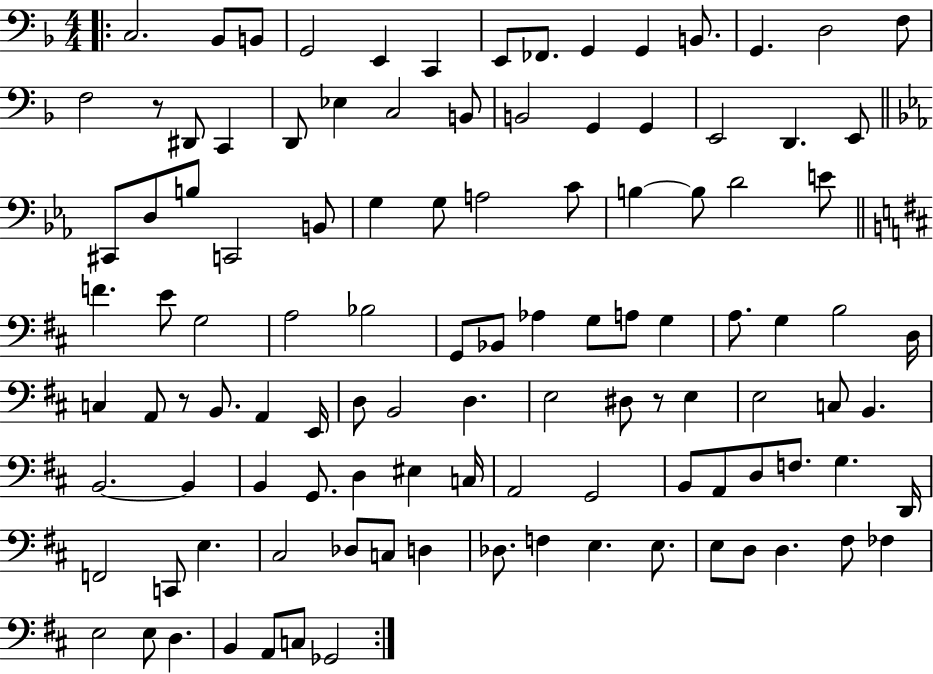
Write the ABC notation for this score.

X:1
T:
M:4/4
L:1/8
K:F clef=bass
|: C,6 B,, =B,, | G,,4 E,,2 C,,2 | E,, _F,,3/2 G,,2 G,,2 =B,,3/2 | G,,3 D,4 F, |
F,4 z ^D,, C,,2 | D,, _E,2 C,4 =B,, | =B,,4 G,,2 G,,2 | E,,4 D,,3 E,, ||
K:Cm clef=bass
^C,, D, =B, =C,,4 =B,, | G,2 G, =A,4 C | =B,2- =B, D4 =E ||
K:D clef=bass
=F3 E G,4 | A,4 _B,4 | G,, _B,, _A,2 G, =A, G,2 | A,3/2 G,2 B,4 D,/2 |
=C,2 A,, z B,,3/2 A,,2 E,,/2 | D, B,,4 D,3 | E,4 ^D, z E,2 | E,4 =C, B,,3 |
B,,6- B,,2 | B,,2 G,,3/2 D,2 ^E,2 =C,/2 | A,,4 G,,4 | B,, A,, D, =F,3/2 G,3 D,,/2 |
=F,,4 =C,, E,3 | C,4 _D, =C, =D,2 | _D,3/2 =F,2 E,3 E,3/2 | E, D, D,3 F, _F,2 |
E,4 E, D,3 | B,,2 A,, =C, _G,,4 :|